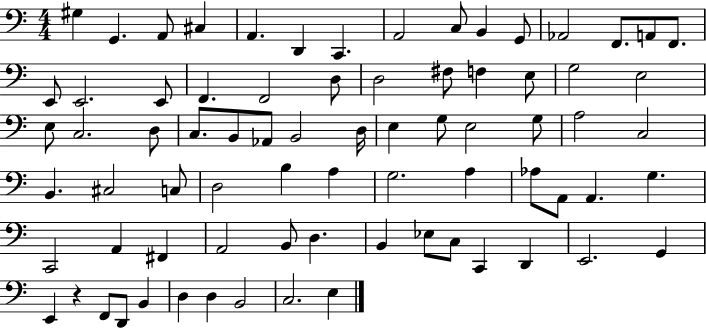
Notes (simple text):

G#3/q G2/q. A2/e C#3/q A2/q. D2/q C2/q. A2/h C3/e B2/q G2/e Ab2/h F2/e. A2/e F2/e. E2/e E2/h. E2/e F2/q. F2/h D3/e D3/h F#3/e F3/q E3/e G3/h E3/h E3/e C3/h. D3/e C3/e. B2/e Ab2/e B2/h D3/s E3/q G3/e E3/h G3/e A3/h C3/h B2/q. C#3/h C3/e D3/h B3/q A3/q G3/h. A3/q Ab3/e A2/e A2/q. G3/q. C2/h A2/q F#2/q A2/h B2/e D3/q. B2/q Eb3/e C3/e C2/q D2/q E2/h. G2/q E2/q R/q F2/e D2/e B2/q D3/q D3/q B2/h C3/h. E3/q